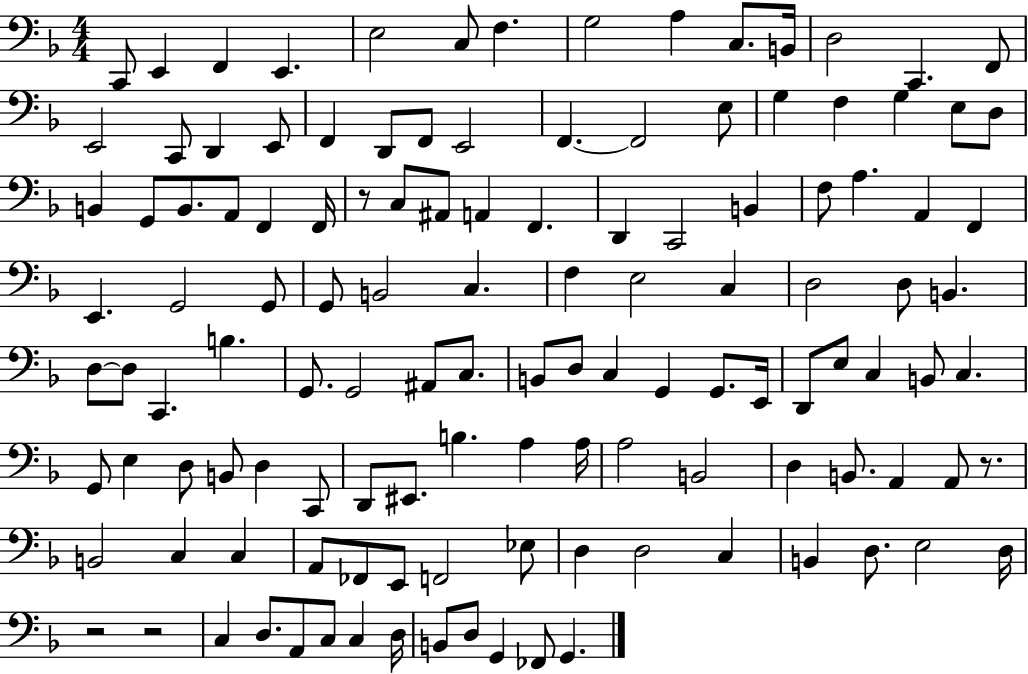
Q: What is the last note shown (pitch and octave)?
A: G2